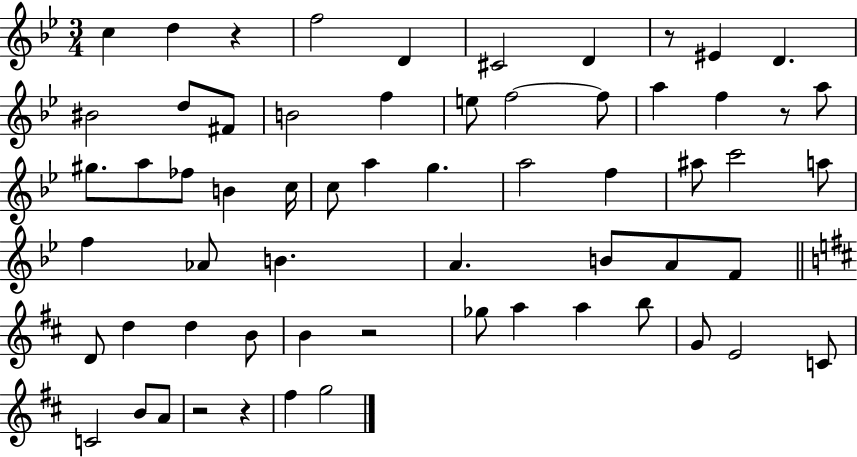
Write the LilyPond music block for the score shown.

{
  \clef treble
  \numericTimeSignature
  \time 3/4
  \key bes \major
  c''4 d''4 r4 | f''2 d'4 | cis'2 d'4 | r8 eis'4 d'4. | \break bis'2 d''8 fis'8 | b'2 f''4 | e''8 f''2~ f''8 | a''4 f''4 r8 a''8 | \break gis''8. a''8 fes''8 b'4 c''16 | c''8 a''4 g''4. | a''2 f''4 | ais''8 c'''2 a''8 | \break f''4 aes'8 b'4. | a'4. b'8 a'8 f'8 | \bar "||" \break \key d \major d'8 d''4 d''4 b'8 | b'4 r2 | ges''8 a''4 a''4 b''8 | g'8 e'2 c'8 | \break c'2 b'8 a'8 | r2 r4 | fis''4 g''2 | \bar "|."
}